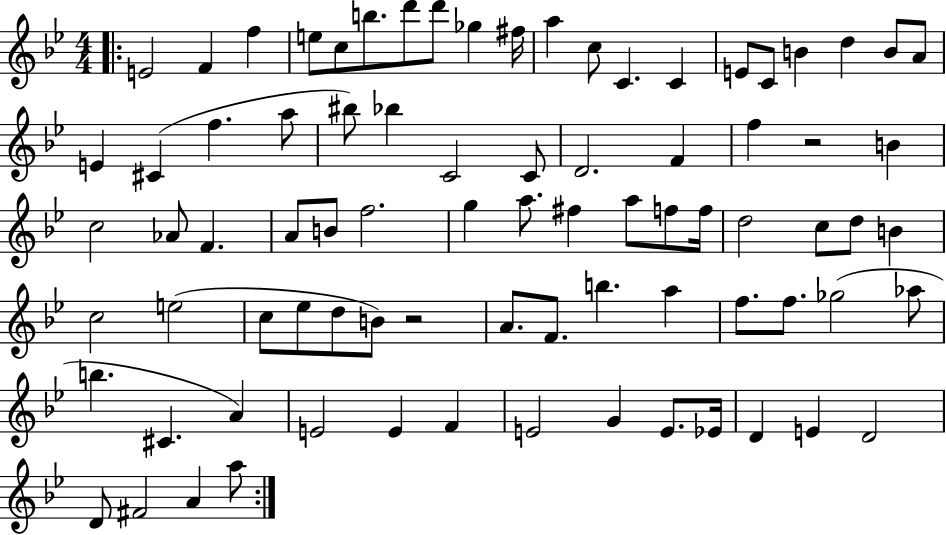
E4/h F4/q F5/q E5/e C5/e B5/e. D6/e D6/e Gb5/q F#5/s A5/q C5/e C4/q. C4/q E4/e C4/e B4/q D5/q B4/e A4/e E4/q C#4/q F5/q. A5/e B#5/e Bb5/q C4/h C4/e D4/h. F4/q F5/q R/h B4/q C5/h Ab4/e F4/q. A4/e B4/e F5/h. G5/q A5/e. F#5/q A5/e F5/e F5/s D5/h C5/e D5/e B4/q C5/h E5/h C5/e Eb5/e D5/e B4/e R/h A4/e. F4/e. B5/q. A5/q F5/e. F5/e. Gb5/h Ab5/e B5/q. C#4/q. A4/q E4/h E4/q F4/q E4/h G4/q E4/e. Eb4/s D4/q E4/q D4/h D4/e F#4/h A4/q A5/e